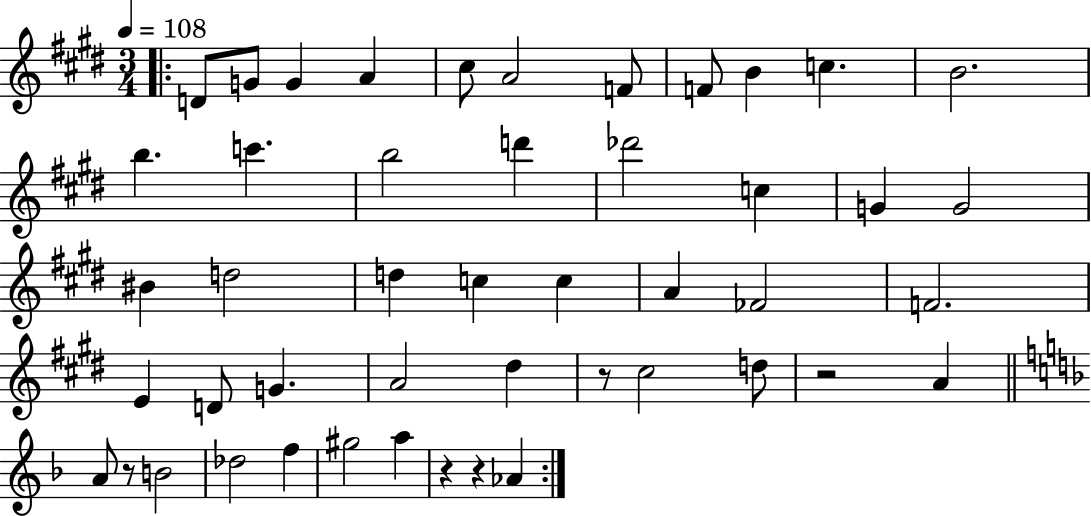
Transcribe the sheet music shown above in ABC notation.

X:1
T:
M:3/4
L:1/8
Q:1/4=108
K:E
|: =D =G =G2 A2 | c A4 =F | =F B2 =c3 | B6 |
b3 =c'3 | b4 =d'2 | _d'4 =c2 | =G2 =G4 |
^B2 =d4 | =d2 =c2 =c2 | A2 _F4 | =F6 |
E2 =D =G3 | A4 d2 | z c4 =d | z4 A2 ||
K:F
A z =B4 | _d4 f2 | ^g4 a2 | z2 z2 _A2 :|